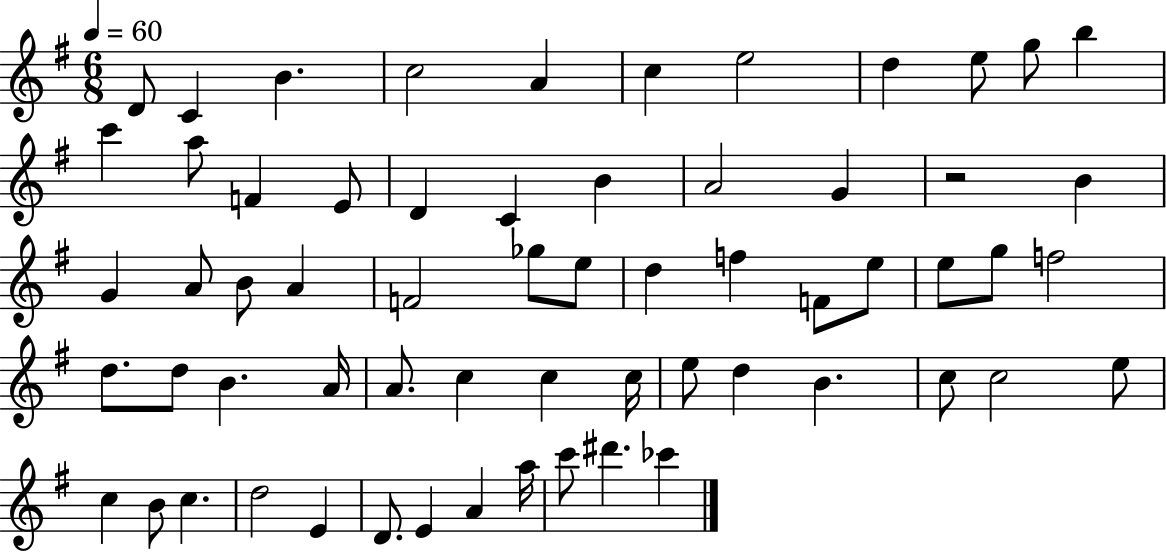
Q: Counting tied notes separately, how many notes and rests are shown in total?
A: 62